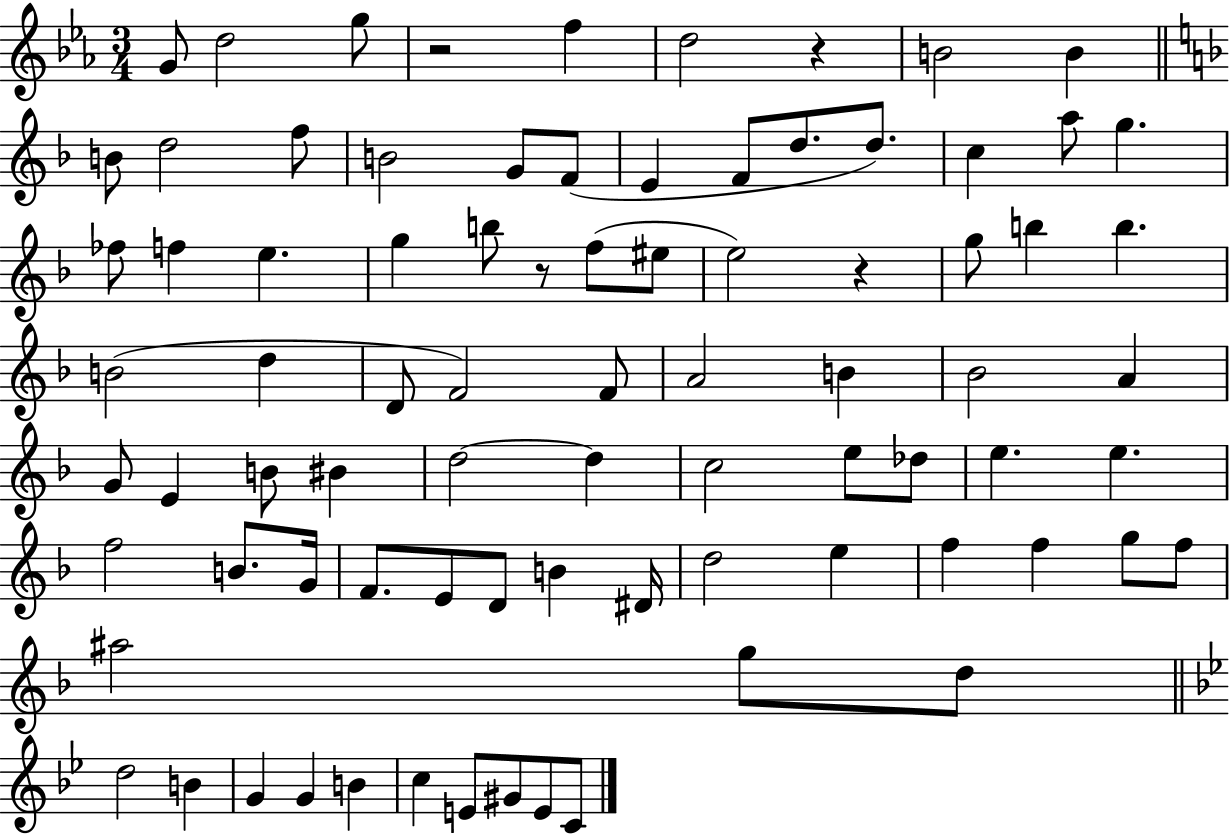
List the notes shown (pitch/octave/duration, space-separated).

G4/e D5/h G5/e R/h F5/q D5/h R/q B4/h B4/q B4/e D5/h F5/e B4/h G4/e F4/e E4/q F4/e D5/e. D5/e. C5/q A5/e G5/q. Fb5/e F5/q E5/q. G5/q B5/e R/e F5/e E#5/e E5/h R/q G5/e B5/q B5/q. B4/h D5/q D4/e F4/h F4/e A4/h B4/q Bb4/h A4/q G4/e E4/q B4/e B#4/q D5/h D5/q C5/h E5/e Db5/e E5/q. E5/q. F5/h B4/e. G4/s F4/e. E4/e D4/e B4/q D#4/s D5/h E5/q F5/q F5/q G5/e F5/e A#5/h G5/e D5/e D5/h B4/q G4/q G4/q B4/q C5/q E4/e G#4/e E4/e C4/e